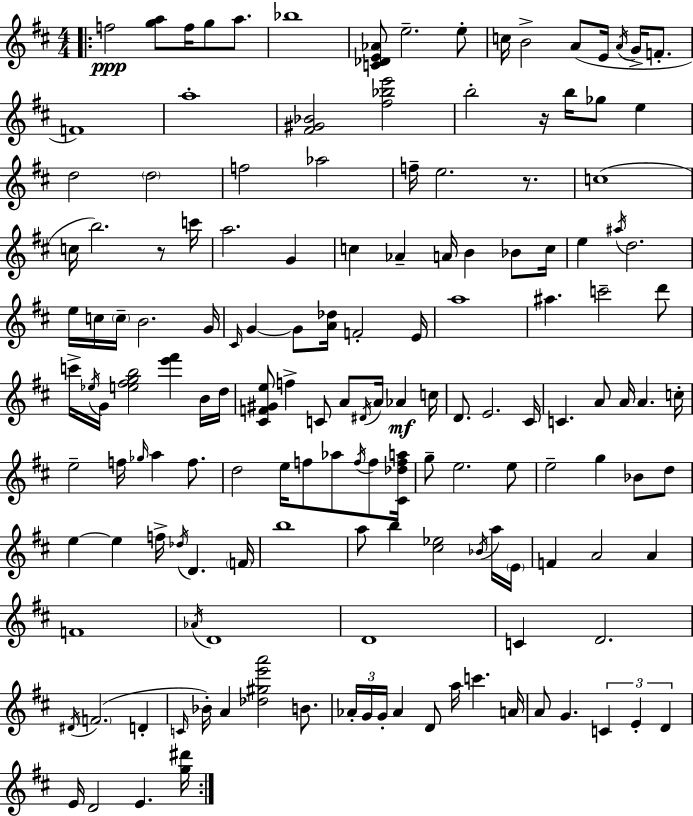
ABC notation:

X:1
T:
M:4/4
L:1/8
K:D
|: !ppp!=f4 [ga] =f/2 g a3/2 | _b8 | [=C_DE_A] !tenuto!e6 .e | =c/2 !accent!B4 (A E/2 {/A/2} !accent!G/2 .=F3/2 |
=F8) | .a8 | [F^G_B]4 [f_be']4 | .b4 z/2 b/2 _g e2 |
d4 d4 | =f4 _a4 | !tenuto!=f/2 e6 z3/2 | (=c8 |
=c/2 b6) z =c'/2 | a6 G2 | =c2 !tenuto!_A2 =A/2 B2 _B =c/2 | e2 {/^a/2} d6 |
e/2 =c/2 !tenuto!=c/2 B6 G/2 | {C/2} G2- G [A_d]/2 .=F4 E/2 | a8 | ^a3 !tenuto!=c'4 d' |
!accent!=c'/2 {/_e/2} G/2 [=efgb]4 [=e'f']2 B/2 d/2 | [C=F^Ge] !accent!=f2 =C A {/^D/2} A/2 !mf!_A2 =c/2 | D3/2 E6 C/2 | =C3 A A/2 A3 .=c/2 |
!tenuto!e4 =f/2 {_g/2} a2 =f3/2 | d4 e/2 =f _a {/=f/2} =f [C_d=f=a]/2 | !tenuto!g e6 e | !tenuto!e4 g2 _B d |
e2- e2 !accent!=f/2 {/_d/2} =D3 =F/2 | b8 | a b2 [c_e]4 {/_B/2} a/2 =E/2 | =F2 A4 A2 |
=F8 | {/_A/2} D8 | D8 | =C2 D6 |
{/^D/2} (=F6 .=D2 | {=C/2} ._B/2) A2 [_d^ge'a']4 =B3/2 | (3._A/2 G/2 .G/2 _A2 D =a/2 =c'3 =A/2 | A G3 (3=C2 .E2 D2 |
E/2 D4 E3 [g^d']/2 :|